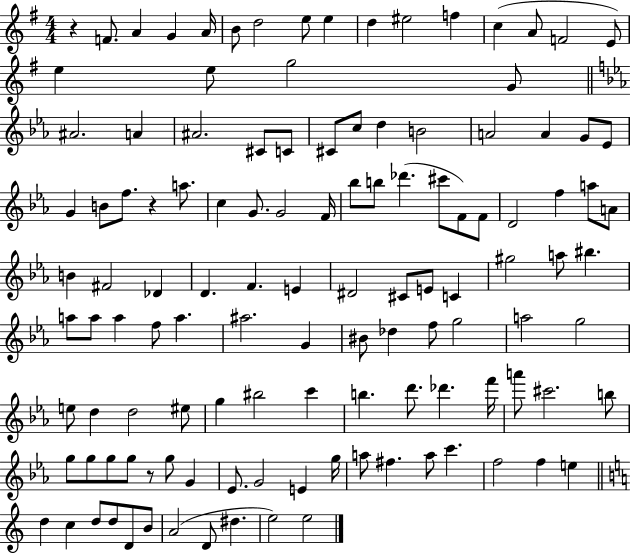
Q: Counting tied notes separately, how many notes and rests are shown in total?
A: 121